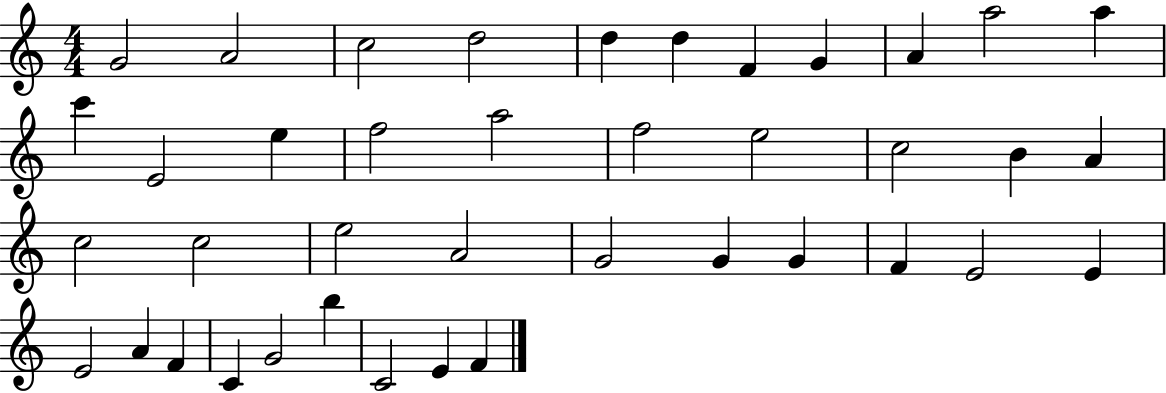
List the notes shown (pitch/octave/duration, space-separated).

G4/h A4/h C5/h D5/h D5/q D5/q F4/q G4/q A4/q A5/h A5/q C6/q E4/h E5/q F5/h A5/h F5/h E5/h C5/h B4/q A4/q C5/h C5/h E5/h A4/h G4/h G4/q G4/q F4/q E4/h E4/q E4/h A4/q F4/q C4/q G4/h B5/q C4/h E4/q F4/q